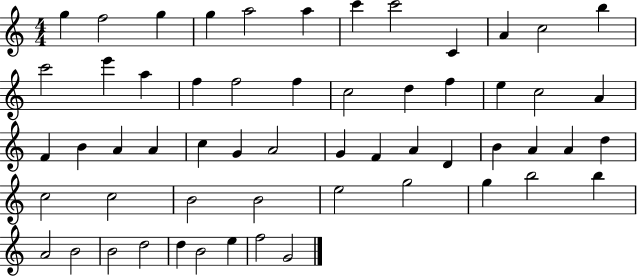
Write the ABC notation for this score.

X:1
T:
M:4/4
L:1/8
K:C
g2 f4 g2 | g2 a4 a2 | c'2 c'4 C2 | A2 c4 b2 |
c'4 e'2 a2 | f2 f4 f2 | c4 d2 f2 | e2 c4 A2 |
F2 B2 A2 A2 | c2 G2 A4 | G2 F2 A2 D2 | B2 A2 A2 d2 |
c4 c4 | B4 B4 | e4 g4 | g2 b4 b2 |
A4 B4 | B4 d4 | d2 B4 e2 | f4 G4 |]